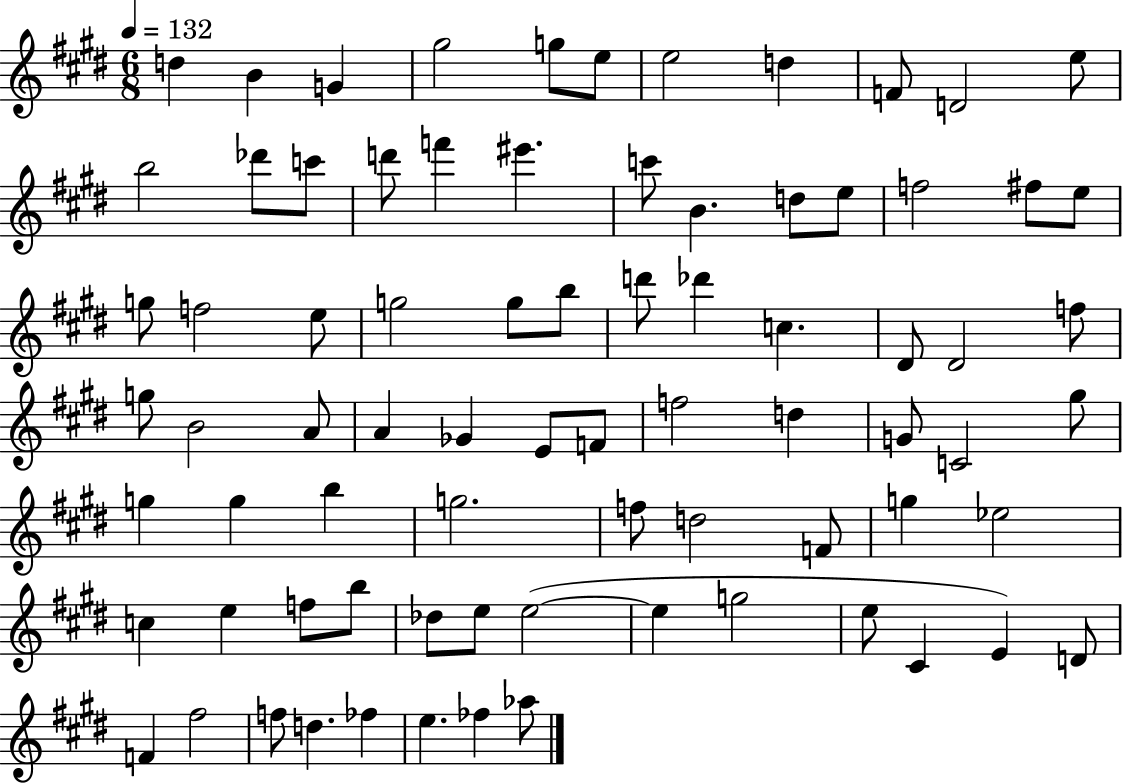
X:1
T:
M:6/8
L:1/8
Q:1/4=132
K:E
=d2 B2 =G2 | g4 =g e | e4 =d2 | =F =D4 e |
b4 _d' =c' | =d' =f'2 ^e'3 | =c' B3 =d e | =f4 ^f e |
=g =f4 e | =g4 =g b | =d' _d'2 =c3 | D D4 =f |
=g B4 A | A2 _G2 E =F | =f4 =d2 | =G =C4 ^g |
=g2 =g2 b2 | =g6 | =f =d4 =F | =g2 _e4 |
=c2 e2 =f b | _d e (e4- | e2 =g4 | e C2 E2) =D |
=F2 ^f4 | =f =d3 _f2 | e3 _f2 _a |]